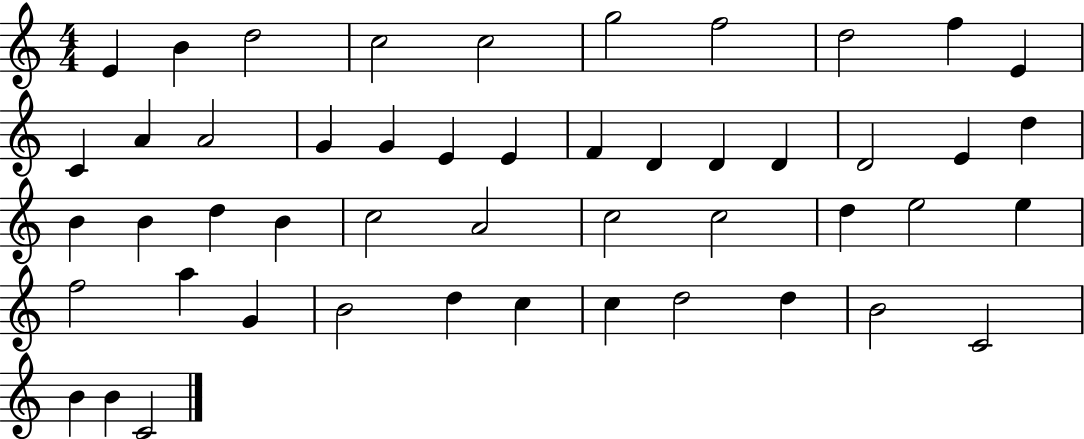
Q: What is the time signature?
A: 4/4